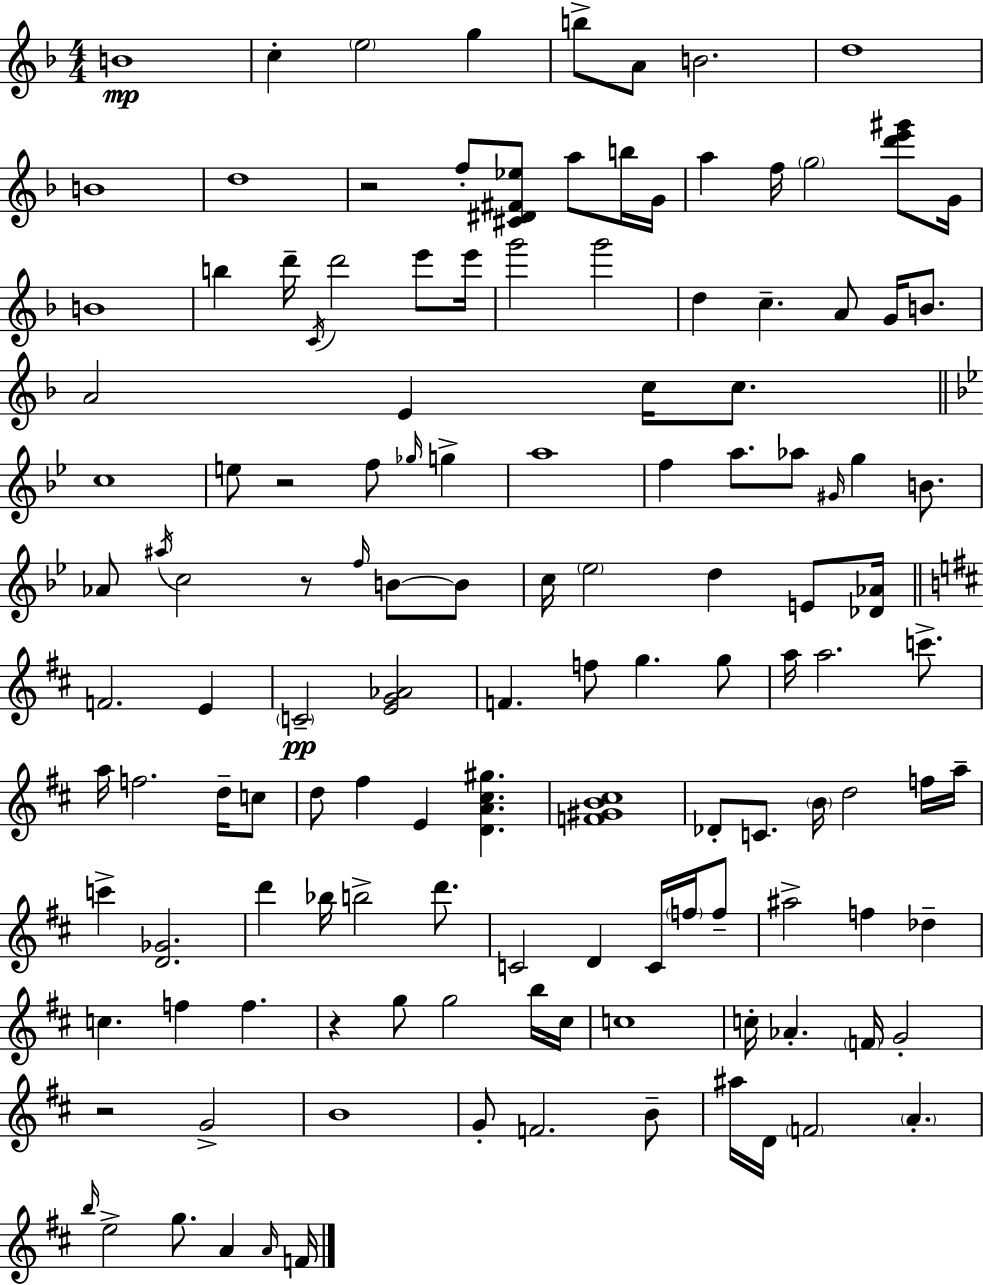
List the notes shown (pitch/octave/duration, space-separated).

B4/w C5/q E5/h G5/q B5/e A4/e B4/h. D5/w B4/w D5/w R/h F5/e [C#4,D#4,F#4,Eb5]/e A5/e B5/s G4/s A5/q F5/s G5/h [D6,E6,G#6]/e G4/s B4/w B5/q D6/s {C4/s} D6/h E6/e E6/s G6/h G6/h D5/q C5/q. A4/e G4/s B4/e. A4/h E4/q C5/s C5/e. C5/w E5/e R/h F5/e {Gb5/s} G5/q A5/w F5/q A5/e. Ab5/e {G#4/s} G5/q B4/e. Ab4/e {A#5/s} C5/h R/e {F5/s} B4/e B4/e C5/s Eb5/h D5/q E4/e [Db4,Ab4]/s F4/h. E4/q C4/h [E4,G4,Ab4]/h F4/q. F5/e G5/q. G5/e A5/s A5/h. C6/e. A5/s F5/h. D5/s C5/e D5/e F#5/q E4/q [D4,A4,C#5,G#5]/q. [F4,G#4,B4,C#5]/w Db4/e C4/e. B4/s D5/h F5/s A5/s C6/q [D4,Gb4]/h. D6/q Bb5/s B5/h D6/e. C4/h D4/q C4/s F5/s F5/e A#5/h F5/q Db5/q C5/q. F5/q F5/q. R/q G5/e G5/h B5/s C#5/s C5/w C5/s Ab4/q. F4/s G4/h R/h G4/h B4/w G4/e F4/h. B4/e A#5/s D4/s F4/h A4/q. {B5/s} E5/h G5/e. A4/q {A4/s} F4/s